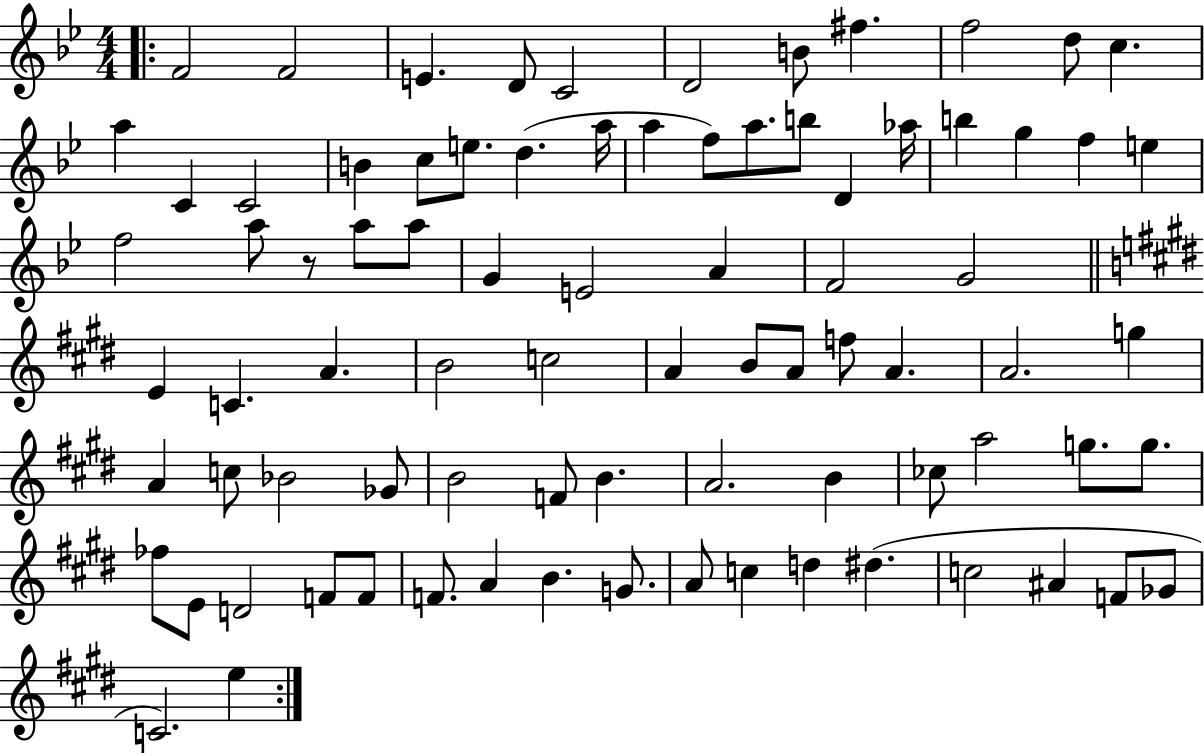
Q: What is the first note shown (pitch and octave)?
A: F4